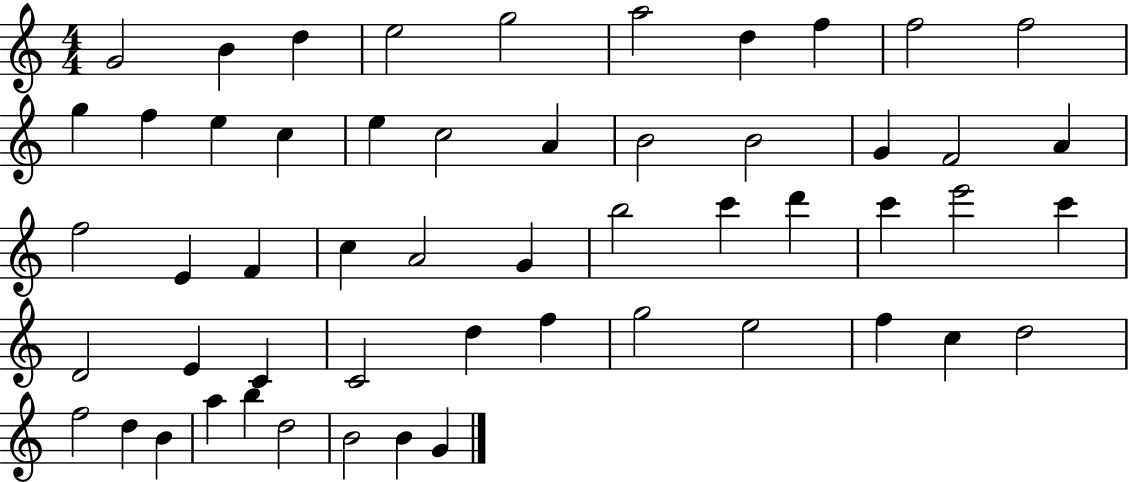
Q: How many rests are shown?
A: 0